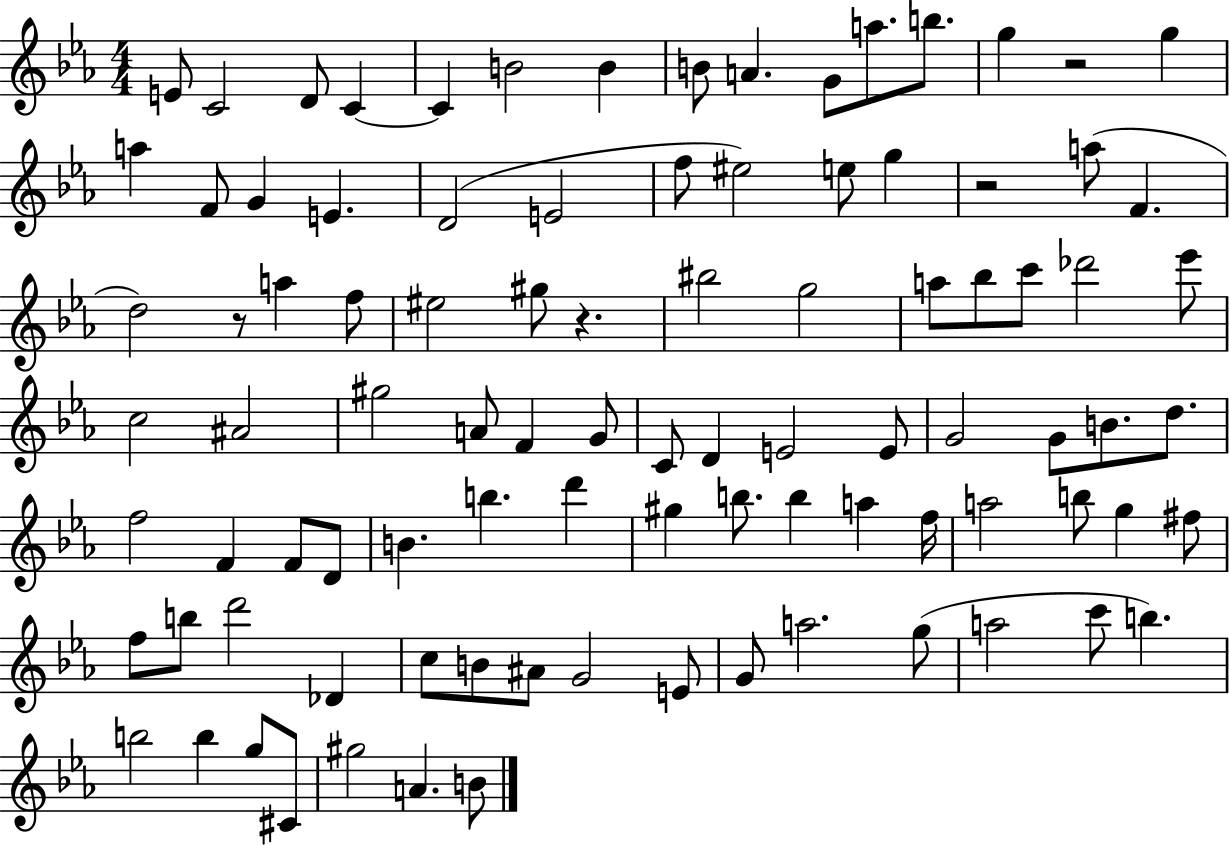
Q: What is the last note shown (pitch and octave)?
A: B4